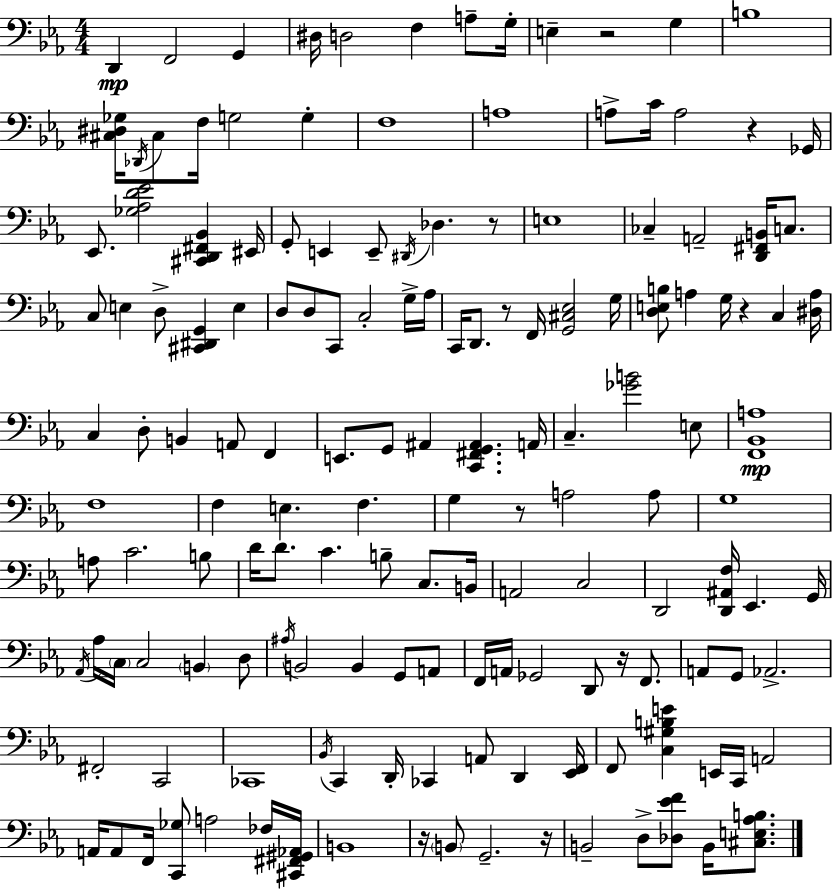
{
  \clef bass
  \numericTimeSignature
  \time 4/4
  \key c \minor
  d,4\mp f,2 g,4 | dis16 d2 f4 a8-- g16-. | e4-- r2 g4 | b1 | \break <cis dis ges>16 \acciaccatura { des,16 } cis8 f16 g2 g4-. | f1 | a1 | a8-> c'16 a2 r4 ges,16 | \break ees,8. <ges aes d' ees'>2 <cis, d, fis, bes,>4 eis,16 | g,8-. e,4 e,8-- \acciaccatura { dis,16 } des4. r8 | e1 | ces4-- a,2-- <d, fis, b,>16 c8. | \break c8 e4 d8-> <cis, dis, g,>4 e4 | d8 d8 c,8 c2-. g16-> aes16 | c,16 d,8. r8 f,16 <g, cis ees>2 g16 | <d e b>8 a4 g16 r4 c4 <dis a>16 | \break c4 d8-. b,4 a,8 f,4 | e,8. g,8 ais,4 <c, fis, g, ais,>4. a,16 | c4.-- <ges' b'>2 e8 | <f, bes, a>1\mp | \break f1 | f4 e4. f4. | g4 r8 a2 a8 | g1 | \break a8 c'2. b8 | d'16 d'8. c'4. b8-- c8. b,16 | a,2 c2 | d,2 <d, ais, f>16 ees,4. g,16 | \break \acciaccatura { aes,16 } aes16 \parenthesize c16 c2 \parenthesize b,4 d8 | \acciaccatura { ais16 } b,2 b,4 g,8 a,8 | f,16 a,16 ges,2 d,8 r16 f,8. | a,8 g,8 aes,2.-> | \break fis,2-. c,2 | ces,1 | \acciaccatura { bes,16 } c,4 d,16-. ces,4 a,8 d,4 <ees, f,>16 | f,8 <c gis b e'>4 e,16 c,16 a,2 | \break a,16 a,8 f,16 <c, ges>8 a2 fes16 <cis, fis, gis, aes,>16 | b,1 | r16 \parenthesize b,8 g,2.-- r16 | b,2-- d8-> <des ees' f'>8 b,16 <cis e aes b>8. | \break \bar "|."
}